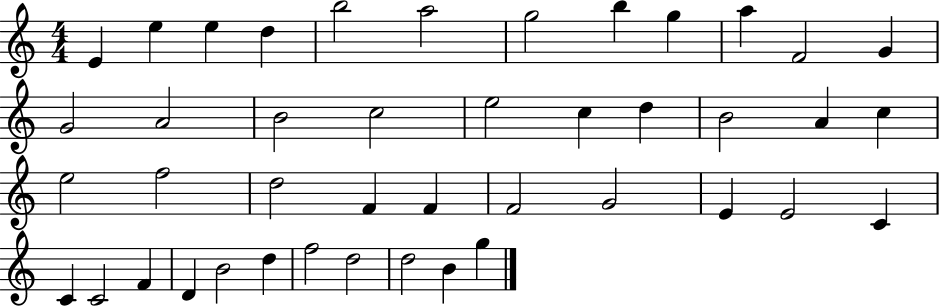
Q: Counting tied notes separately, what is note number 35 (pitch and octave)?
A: F4